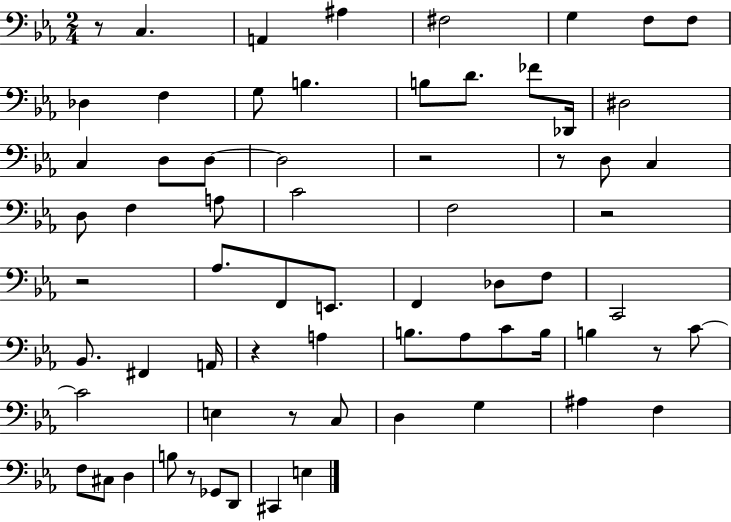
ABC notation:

X:1
T:
M:2/4
L:1/8
K:Eb clef=bass
z C,3 | =A,,2 ^A,2 | ^F,4 | G,2 F, F, |
_D,2 F,2 | G, =B,3 | =B, D3/2 _F _D,,/2 | ^D,4 |
C,2 D, D,- | D,4 | z4 | z D, C,2 |
D, F,2 =A, | C4 | F,4 | z4 |
z4 | A,3/2 F,, =E,,3/2 | F,,2 _D, F, | C,,4 |
B,,3/2 ^F,,2 =A,,/2 | z2 =A,2 | =B,3/2 A, C =B,/2 | =B,2 z C- |
C4 | =E,2 z C, | D,2 G,2 | ^A,2 F,2 |
F, ^C, D,2 | =B, z _G,, D,, | ^C,,2 =E,2 |]